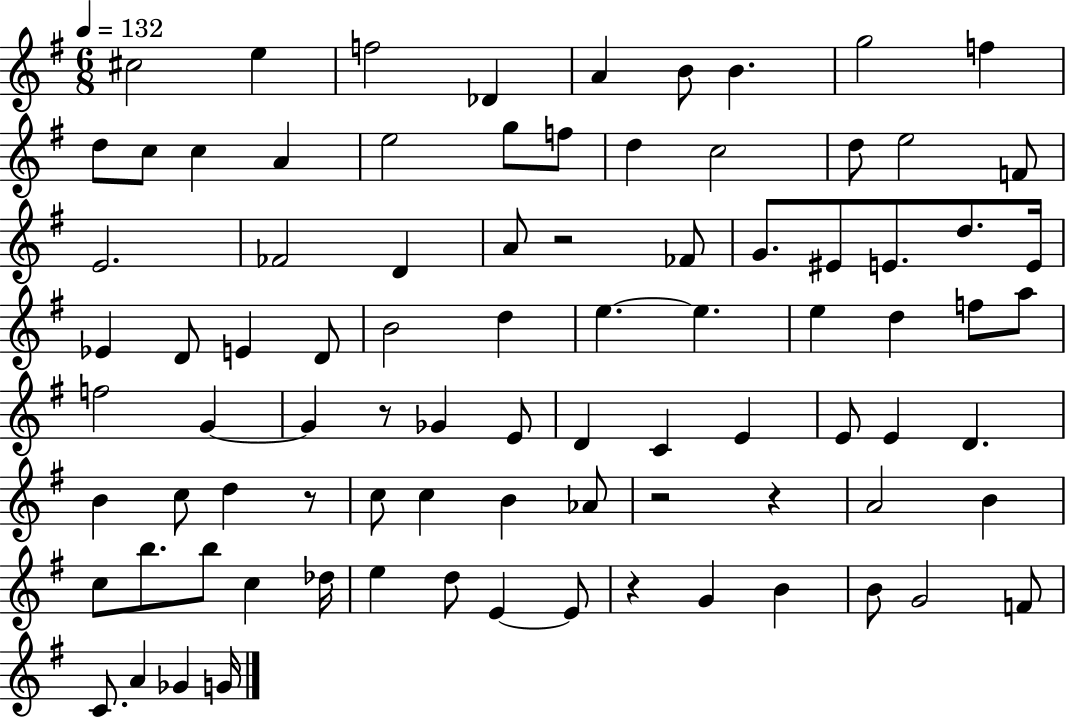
X:1
T:
M:6/8
L:1/8
Q:1/4=132
K:G
^c4 e2 | =f4 _D2 | A2 B B3 | g4 =f2 |
d c c2 A2 | e4 g =f | d2 c4 | d e4 =F |
E6 | _F4 D2 | A z4 _F | G3/2 ^E =E3/2 d3/2 =E/2 |
_E2 D =E2 D | B4 d2 | e3- e3 | e2 d2 =f a |
=f4 G2- | G2 z _G2 E | D2 C2 E2 | E E2 D3 |
B2 c d2 z | c c2 B2 _A | z4 z2 | A4 B2 |
c b3/2 b c2 _d/2 | e2 d E2- E | z2 G2 B2 | B G4 =F |
C3/2 A2 _G2 =G/2 |]